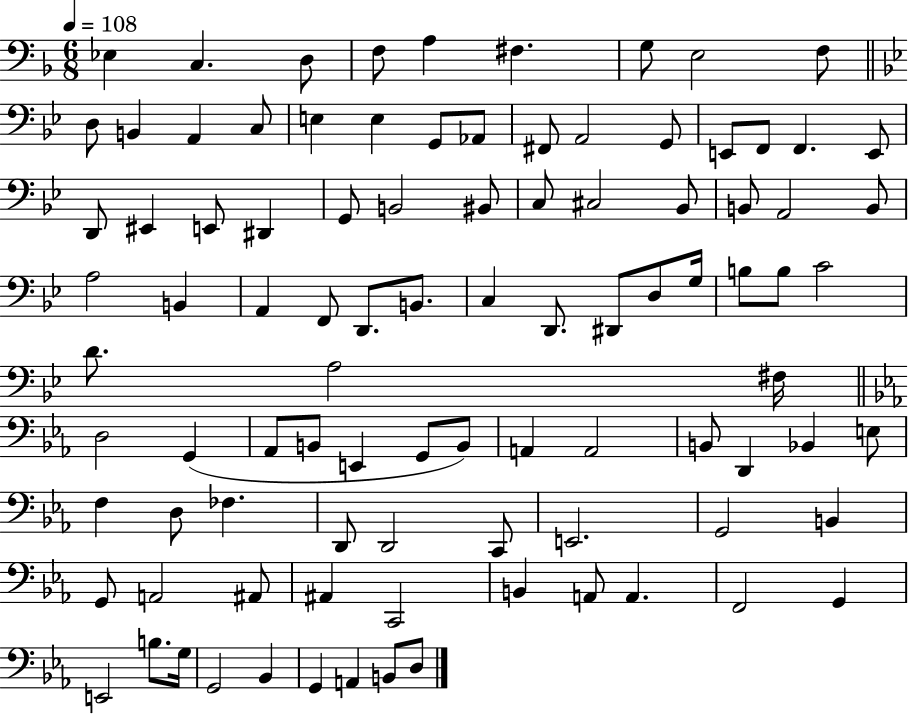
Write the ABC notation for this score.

X:1
T:
M:6/8
L:1/8
Q:1/4=108
K:F clef=bass
_E,2 C,3 D, | F, A,2 ^F,3 | G, E,4 F, ||
K:Bb clef=bass
D, =B,,2 A,,2 C, | =E,2 =E,2 G,, _A,, | ^F,, A,,4 G,, | =E,, F,, F,,3 =E,, |
D,, ^E,,2 =E,, ^D,,2 | G,, =B,,4 ^B,, | C, ^C,4 B,, | =B,, A,,4 =B,, |
A,4 =B,,2 | A,,2 F,, D,,3/2 =B,,3/2 | C,2 D,,3/2 ^D,, =D, G,/2 | =B, =B, C4 |
D3/2 A,4 ^F,/2 ||
K:Eb clef=bass
D,4 (G,,2 | A,, =B,, =E,,2 G,, =B,,) | =A,,2 =A,,4 | =B,, D,,2 _B,,2 =E, |
F,2 D, _F,3 | D,, D,,4 C,, | =E,,6 | G,,4 =B,,2 |
G,, =A,,4 ^A,, | ^A,,2 C,,4 | =B,,2 =A,, =A,,3 | F,,4 G,,2 |
=E,,4 =B,3/2 G,/2 | G,,4 B,,2 | G,,2 =A,,2 =B,, D, |]